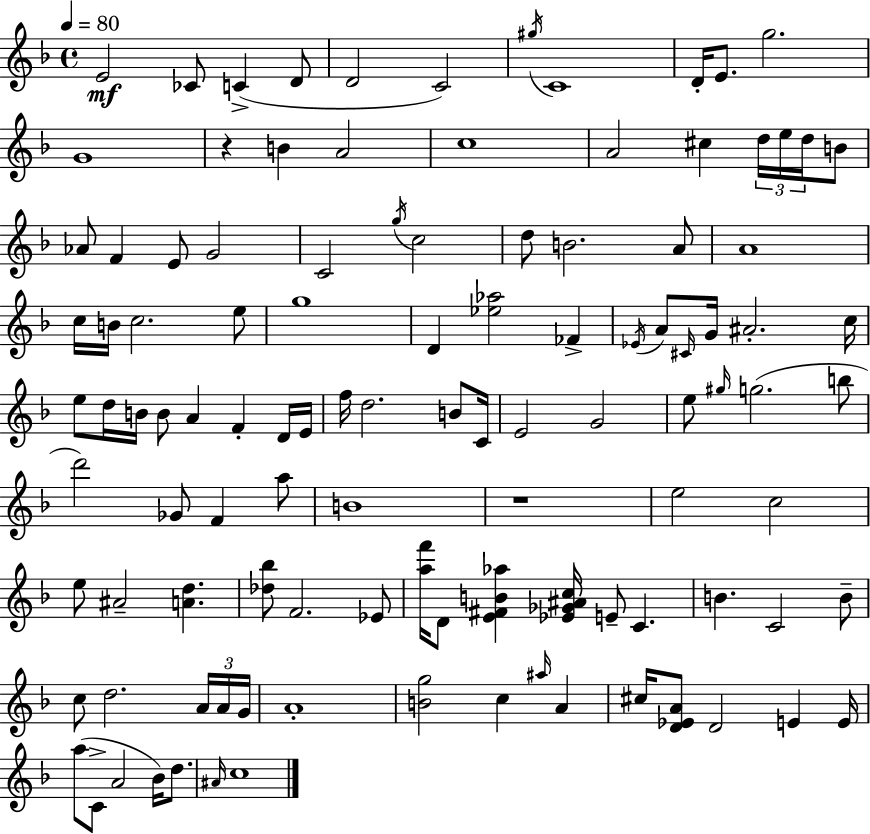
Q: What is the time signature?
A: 4/4